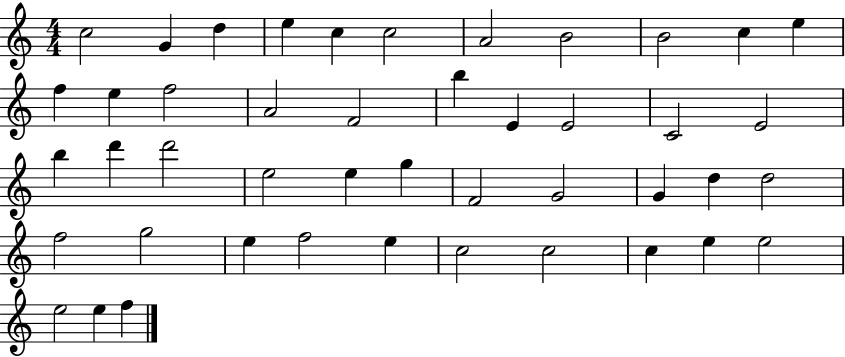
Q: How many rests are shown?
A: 0